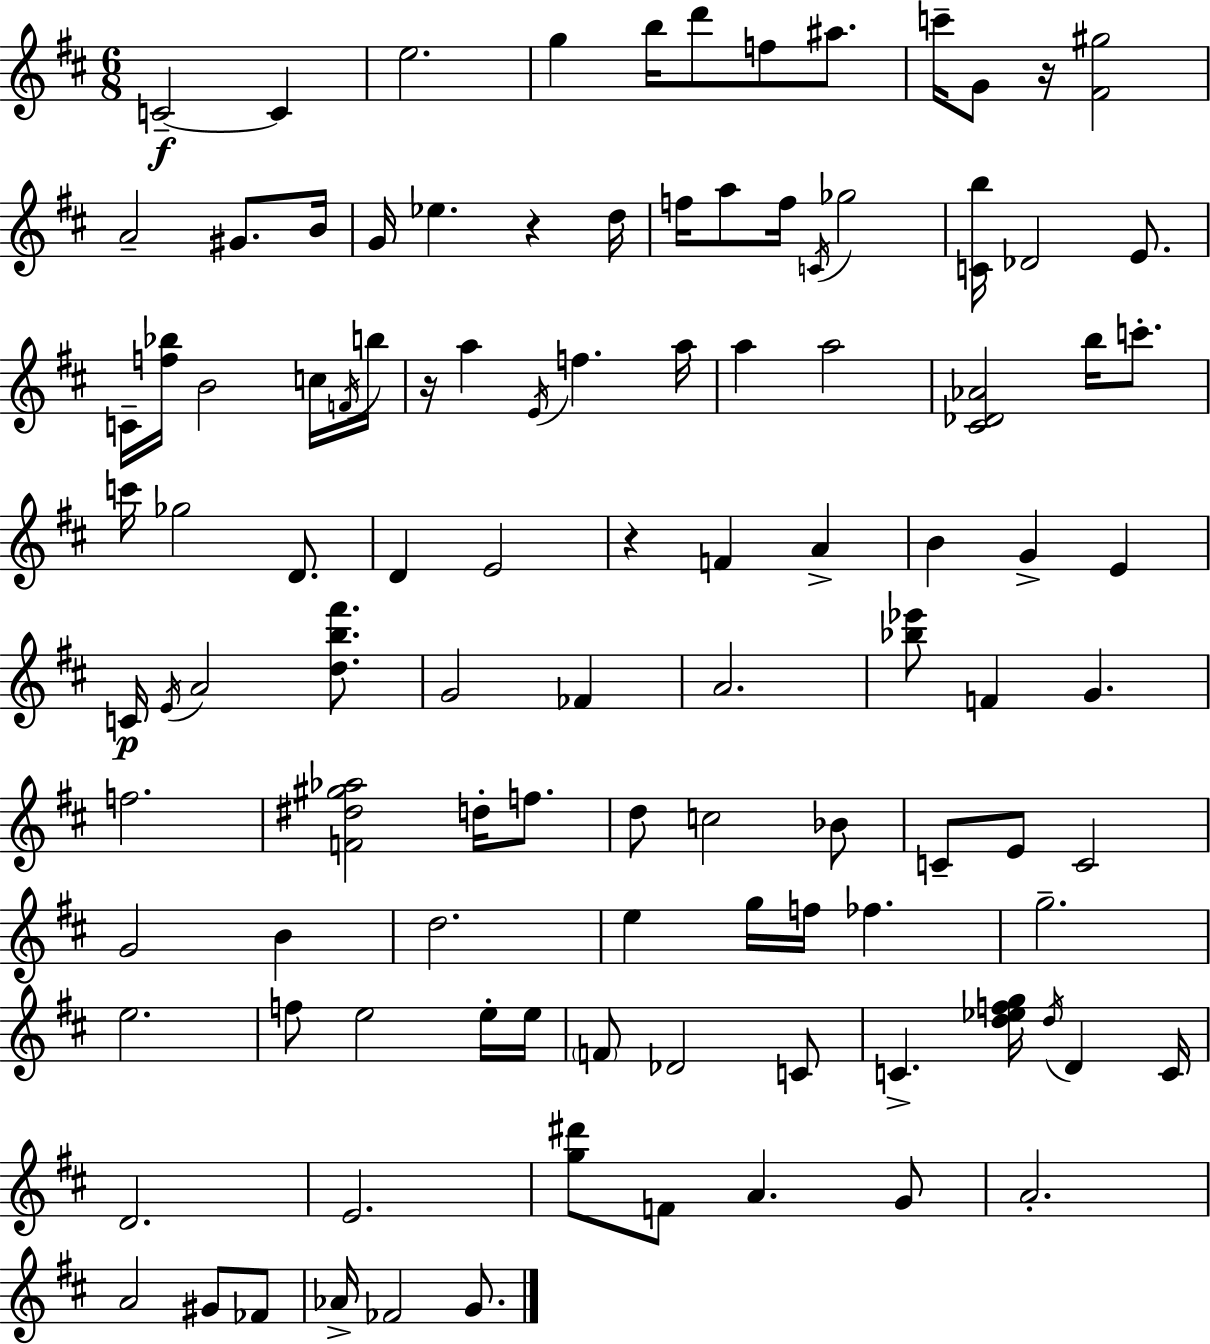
C4/h C4/q E5/h. G5/q B5/s D6/e F5/e A#5/e. C6/s G4/e R/s [F#4,G#5]/h A4/h G#4/e. B4/s G4/s Eb5/q. R/q D5/s F5/s A5/e F5/s {C4/s} Gb5/h [C4,B5]/s Db4/h E4/e. C4/s [F5,Bb5]/s B4/h C5/s {F4/s} B5/s R/s A5/q {E4/s} F5/q. A5/s A5/q A5/h [C#4,Db4,Ab4]/h B5/s C6/e. C6/s Gb5/h D4/e. D4/q E4/h R/q F4/q A4/q B4/q G4/q E4/q C4/s {E4/s} A4/h [D5,B5,F#6]/e. G4/h Fb4/q A4/h. [Bb5,Eb6]/e F4/q G4/q. F5/h. [F4,D#5,G#5,Ab5]/h D5/s F5/e. D5/e C5/h Bb4/e C4/e E4/e C4/h G4/h B4/q D5/h. E5/q G5/s F5/s Fb5/q. G5/h. E5/h. F5/e E5/h E5/s E5/s F4/e Db4/h C4/e C4/q. [D5,Eb5,F5,G5]/s {D5/s} D4/q C4/s D4/h. E4/h. [G5,D#6]/e F4/e A4/q. G4/e A4/h. A4/h G#4/e Fb4/e Ab4/s Fb4/h G4/e.